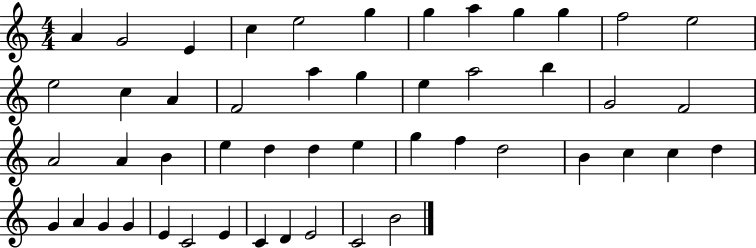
X:1
T:
M:4/4
L:1/8
K:C
A2 G4 E2 | c2 e4 g2 | g2 a2 g2 g2 | f4 e4 |
e4 c2 A2 | F4 a2 g2 | e2 a4 b2 | G4 F4 |
A4 A2 B2 | e2 d2 d2 e2 | g2 f2 d4 | B2 c2 c2 d2 |
G2 A2 G2 G2 | E2 C4 E2 | C2 D2 E4 | C4 B4 |]